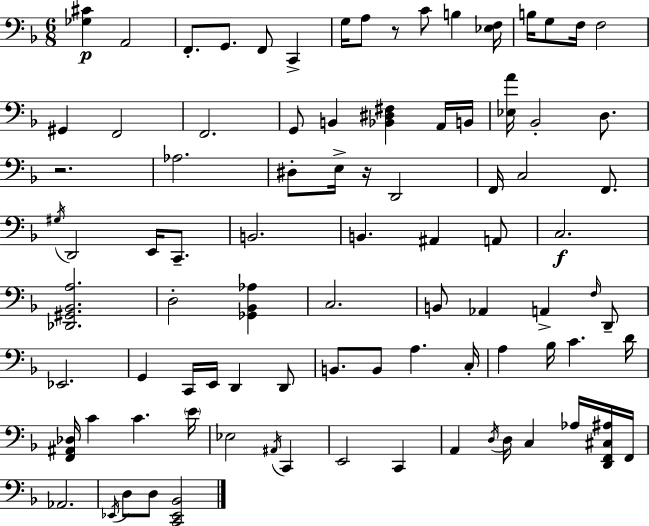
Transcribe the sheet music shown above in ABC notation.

X:1
T:
M:6/8
L:1/8
K:F clef=bass
!p![_G,^C]2 A,,4 | .F,,3/2 G,,3/2 F,, !accent!C,,2 | G,/2 A, z C =B,2 [_E,F,]/2 | =B,/2 G, F,/2 F,4 |
^G,,2 F,,4 | F,,6 | G,, =B,,2 [_B,,^D,^F,]2 A,,/2 =B,,/2 | [_E,A]/2 .B,,4 D,3/2 |
z6 | _A,6 | .^D, !accent!E,/2 z/2 =D,,4 | F,,/2 C,4 F,,3/2 |
{/^G,/2} D,,4 E,,/2 !tenuto!C,,3/2 | =B,,6 | =B,,3 ^A,,2 =A,, | !f!C,6 |
[_D,,^G,,B,,A,]6 | .D,4 [_G,,B,,_A,]2 | C,6 | =B,, _A,,2 !accent!=A,,2 {F,/2} !tenuto!D,, |
_E,,6 | G,,2 C,,/2 E,,/2 D,,2 D,, | =B,,3/2 =B,, A,3 .C,/2 | A,2 B,/2 C3 D/2 |
[F,,^A,,_D,]/2 C2 C3 E/2 | _E,4 {/^A,,/2} C,,2 | E,,4 C,,2 | A,,2 {/D,/2} D,/2 C,2 _A,/2 [D,,F,,^C,^A,]/2 F,,/2 |
_A,,6 | {/_E,,/2} D, D, [C,,_E,,B,,]4 |]